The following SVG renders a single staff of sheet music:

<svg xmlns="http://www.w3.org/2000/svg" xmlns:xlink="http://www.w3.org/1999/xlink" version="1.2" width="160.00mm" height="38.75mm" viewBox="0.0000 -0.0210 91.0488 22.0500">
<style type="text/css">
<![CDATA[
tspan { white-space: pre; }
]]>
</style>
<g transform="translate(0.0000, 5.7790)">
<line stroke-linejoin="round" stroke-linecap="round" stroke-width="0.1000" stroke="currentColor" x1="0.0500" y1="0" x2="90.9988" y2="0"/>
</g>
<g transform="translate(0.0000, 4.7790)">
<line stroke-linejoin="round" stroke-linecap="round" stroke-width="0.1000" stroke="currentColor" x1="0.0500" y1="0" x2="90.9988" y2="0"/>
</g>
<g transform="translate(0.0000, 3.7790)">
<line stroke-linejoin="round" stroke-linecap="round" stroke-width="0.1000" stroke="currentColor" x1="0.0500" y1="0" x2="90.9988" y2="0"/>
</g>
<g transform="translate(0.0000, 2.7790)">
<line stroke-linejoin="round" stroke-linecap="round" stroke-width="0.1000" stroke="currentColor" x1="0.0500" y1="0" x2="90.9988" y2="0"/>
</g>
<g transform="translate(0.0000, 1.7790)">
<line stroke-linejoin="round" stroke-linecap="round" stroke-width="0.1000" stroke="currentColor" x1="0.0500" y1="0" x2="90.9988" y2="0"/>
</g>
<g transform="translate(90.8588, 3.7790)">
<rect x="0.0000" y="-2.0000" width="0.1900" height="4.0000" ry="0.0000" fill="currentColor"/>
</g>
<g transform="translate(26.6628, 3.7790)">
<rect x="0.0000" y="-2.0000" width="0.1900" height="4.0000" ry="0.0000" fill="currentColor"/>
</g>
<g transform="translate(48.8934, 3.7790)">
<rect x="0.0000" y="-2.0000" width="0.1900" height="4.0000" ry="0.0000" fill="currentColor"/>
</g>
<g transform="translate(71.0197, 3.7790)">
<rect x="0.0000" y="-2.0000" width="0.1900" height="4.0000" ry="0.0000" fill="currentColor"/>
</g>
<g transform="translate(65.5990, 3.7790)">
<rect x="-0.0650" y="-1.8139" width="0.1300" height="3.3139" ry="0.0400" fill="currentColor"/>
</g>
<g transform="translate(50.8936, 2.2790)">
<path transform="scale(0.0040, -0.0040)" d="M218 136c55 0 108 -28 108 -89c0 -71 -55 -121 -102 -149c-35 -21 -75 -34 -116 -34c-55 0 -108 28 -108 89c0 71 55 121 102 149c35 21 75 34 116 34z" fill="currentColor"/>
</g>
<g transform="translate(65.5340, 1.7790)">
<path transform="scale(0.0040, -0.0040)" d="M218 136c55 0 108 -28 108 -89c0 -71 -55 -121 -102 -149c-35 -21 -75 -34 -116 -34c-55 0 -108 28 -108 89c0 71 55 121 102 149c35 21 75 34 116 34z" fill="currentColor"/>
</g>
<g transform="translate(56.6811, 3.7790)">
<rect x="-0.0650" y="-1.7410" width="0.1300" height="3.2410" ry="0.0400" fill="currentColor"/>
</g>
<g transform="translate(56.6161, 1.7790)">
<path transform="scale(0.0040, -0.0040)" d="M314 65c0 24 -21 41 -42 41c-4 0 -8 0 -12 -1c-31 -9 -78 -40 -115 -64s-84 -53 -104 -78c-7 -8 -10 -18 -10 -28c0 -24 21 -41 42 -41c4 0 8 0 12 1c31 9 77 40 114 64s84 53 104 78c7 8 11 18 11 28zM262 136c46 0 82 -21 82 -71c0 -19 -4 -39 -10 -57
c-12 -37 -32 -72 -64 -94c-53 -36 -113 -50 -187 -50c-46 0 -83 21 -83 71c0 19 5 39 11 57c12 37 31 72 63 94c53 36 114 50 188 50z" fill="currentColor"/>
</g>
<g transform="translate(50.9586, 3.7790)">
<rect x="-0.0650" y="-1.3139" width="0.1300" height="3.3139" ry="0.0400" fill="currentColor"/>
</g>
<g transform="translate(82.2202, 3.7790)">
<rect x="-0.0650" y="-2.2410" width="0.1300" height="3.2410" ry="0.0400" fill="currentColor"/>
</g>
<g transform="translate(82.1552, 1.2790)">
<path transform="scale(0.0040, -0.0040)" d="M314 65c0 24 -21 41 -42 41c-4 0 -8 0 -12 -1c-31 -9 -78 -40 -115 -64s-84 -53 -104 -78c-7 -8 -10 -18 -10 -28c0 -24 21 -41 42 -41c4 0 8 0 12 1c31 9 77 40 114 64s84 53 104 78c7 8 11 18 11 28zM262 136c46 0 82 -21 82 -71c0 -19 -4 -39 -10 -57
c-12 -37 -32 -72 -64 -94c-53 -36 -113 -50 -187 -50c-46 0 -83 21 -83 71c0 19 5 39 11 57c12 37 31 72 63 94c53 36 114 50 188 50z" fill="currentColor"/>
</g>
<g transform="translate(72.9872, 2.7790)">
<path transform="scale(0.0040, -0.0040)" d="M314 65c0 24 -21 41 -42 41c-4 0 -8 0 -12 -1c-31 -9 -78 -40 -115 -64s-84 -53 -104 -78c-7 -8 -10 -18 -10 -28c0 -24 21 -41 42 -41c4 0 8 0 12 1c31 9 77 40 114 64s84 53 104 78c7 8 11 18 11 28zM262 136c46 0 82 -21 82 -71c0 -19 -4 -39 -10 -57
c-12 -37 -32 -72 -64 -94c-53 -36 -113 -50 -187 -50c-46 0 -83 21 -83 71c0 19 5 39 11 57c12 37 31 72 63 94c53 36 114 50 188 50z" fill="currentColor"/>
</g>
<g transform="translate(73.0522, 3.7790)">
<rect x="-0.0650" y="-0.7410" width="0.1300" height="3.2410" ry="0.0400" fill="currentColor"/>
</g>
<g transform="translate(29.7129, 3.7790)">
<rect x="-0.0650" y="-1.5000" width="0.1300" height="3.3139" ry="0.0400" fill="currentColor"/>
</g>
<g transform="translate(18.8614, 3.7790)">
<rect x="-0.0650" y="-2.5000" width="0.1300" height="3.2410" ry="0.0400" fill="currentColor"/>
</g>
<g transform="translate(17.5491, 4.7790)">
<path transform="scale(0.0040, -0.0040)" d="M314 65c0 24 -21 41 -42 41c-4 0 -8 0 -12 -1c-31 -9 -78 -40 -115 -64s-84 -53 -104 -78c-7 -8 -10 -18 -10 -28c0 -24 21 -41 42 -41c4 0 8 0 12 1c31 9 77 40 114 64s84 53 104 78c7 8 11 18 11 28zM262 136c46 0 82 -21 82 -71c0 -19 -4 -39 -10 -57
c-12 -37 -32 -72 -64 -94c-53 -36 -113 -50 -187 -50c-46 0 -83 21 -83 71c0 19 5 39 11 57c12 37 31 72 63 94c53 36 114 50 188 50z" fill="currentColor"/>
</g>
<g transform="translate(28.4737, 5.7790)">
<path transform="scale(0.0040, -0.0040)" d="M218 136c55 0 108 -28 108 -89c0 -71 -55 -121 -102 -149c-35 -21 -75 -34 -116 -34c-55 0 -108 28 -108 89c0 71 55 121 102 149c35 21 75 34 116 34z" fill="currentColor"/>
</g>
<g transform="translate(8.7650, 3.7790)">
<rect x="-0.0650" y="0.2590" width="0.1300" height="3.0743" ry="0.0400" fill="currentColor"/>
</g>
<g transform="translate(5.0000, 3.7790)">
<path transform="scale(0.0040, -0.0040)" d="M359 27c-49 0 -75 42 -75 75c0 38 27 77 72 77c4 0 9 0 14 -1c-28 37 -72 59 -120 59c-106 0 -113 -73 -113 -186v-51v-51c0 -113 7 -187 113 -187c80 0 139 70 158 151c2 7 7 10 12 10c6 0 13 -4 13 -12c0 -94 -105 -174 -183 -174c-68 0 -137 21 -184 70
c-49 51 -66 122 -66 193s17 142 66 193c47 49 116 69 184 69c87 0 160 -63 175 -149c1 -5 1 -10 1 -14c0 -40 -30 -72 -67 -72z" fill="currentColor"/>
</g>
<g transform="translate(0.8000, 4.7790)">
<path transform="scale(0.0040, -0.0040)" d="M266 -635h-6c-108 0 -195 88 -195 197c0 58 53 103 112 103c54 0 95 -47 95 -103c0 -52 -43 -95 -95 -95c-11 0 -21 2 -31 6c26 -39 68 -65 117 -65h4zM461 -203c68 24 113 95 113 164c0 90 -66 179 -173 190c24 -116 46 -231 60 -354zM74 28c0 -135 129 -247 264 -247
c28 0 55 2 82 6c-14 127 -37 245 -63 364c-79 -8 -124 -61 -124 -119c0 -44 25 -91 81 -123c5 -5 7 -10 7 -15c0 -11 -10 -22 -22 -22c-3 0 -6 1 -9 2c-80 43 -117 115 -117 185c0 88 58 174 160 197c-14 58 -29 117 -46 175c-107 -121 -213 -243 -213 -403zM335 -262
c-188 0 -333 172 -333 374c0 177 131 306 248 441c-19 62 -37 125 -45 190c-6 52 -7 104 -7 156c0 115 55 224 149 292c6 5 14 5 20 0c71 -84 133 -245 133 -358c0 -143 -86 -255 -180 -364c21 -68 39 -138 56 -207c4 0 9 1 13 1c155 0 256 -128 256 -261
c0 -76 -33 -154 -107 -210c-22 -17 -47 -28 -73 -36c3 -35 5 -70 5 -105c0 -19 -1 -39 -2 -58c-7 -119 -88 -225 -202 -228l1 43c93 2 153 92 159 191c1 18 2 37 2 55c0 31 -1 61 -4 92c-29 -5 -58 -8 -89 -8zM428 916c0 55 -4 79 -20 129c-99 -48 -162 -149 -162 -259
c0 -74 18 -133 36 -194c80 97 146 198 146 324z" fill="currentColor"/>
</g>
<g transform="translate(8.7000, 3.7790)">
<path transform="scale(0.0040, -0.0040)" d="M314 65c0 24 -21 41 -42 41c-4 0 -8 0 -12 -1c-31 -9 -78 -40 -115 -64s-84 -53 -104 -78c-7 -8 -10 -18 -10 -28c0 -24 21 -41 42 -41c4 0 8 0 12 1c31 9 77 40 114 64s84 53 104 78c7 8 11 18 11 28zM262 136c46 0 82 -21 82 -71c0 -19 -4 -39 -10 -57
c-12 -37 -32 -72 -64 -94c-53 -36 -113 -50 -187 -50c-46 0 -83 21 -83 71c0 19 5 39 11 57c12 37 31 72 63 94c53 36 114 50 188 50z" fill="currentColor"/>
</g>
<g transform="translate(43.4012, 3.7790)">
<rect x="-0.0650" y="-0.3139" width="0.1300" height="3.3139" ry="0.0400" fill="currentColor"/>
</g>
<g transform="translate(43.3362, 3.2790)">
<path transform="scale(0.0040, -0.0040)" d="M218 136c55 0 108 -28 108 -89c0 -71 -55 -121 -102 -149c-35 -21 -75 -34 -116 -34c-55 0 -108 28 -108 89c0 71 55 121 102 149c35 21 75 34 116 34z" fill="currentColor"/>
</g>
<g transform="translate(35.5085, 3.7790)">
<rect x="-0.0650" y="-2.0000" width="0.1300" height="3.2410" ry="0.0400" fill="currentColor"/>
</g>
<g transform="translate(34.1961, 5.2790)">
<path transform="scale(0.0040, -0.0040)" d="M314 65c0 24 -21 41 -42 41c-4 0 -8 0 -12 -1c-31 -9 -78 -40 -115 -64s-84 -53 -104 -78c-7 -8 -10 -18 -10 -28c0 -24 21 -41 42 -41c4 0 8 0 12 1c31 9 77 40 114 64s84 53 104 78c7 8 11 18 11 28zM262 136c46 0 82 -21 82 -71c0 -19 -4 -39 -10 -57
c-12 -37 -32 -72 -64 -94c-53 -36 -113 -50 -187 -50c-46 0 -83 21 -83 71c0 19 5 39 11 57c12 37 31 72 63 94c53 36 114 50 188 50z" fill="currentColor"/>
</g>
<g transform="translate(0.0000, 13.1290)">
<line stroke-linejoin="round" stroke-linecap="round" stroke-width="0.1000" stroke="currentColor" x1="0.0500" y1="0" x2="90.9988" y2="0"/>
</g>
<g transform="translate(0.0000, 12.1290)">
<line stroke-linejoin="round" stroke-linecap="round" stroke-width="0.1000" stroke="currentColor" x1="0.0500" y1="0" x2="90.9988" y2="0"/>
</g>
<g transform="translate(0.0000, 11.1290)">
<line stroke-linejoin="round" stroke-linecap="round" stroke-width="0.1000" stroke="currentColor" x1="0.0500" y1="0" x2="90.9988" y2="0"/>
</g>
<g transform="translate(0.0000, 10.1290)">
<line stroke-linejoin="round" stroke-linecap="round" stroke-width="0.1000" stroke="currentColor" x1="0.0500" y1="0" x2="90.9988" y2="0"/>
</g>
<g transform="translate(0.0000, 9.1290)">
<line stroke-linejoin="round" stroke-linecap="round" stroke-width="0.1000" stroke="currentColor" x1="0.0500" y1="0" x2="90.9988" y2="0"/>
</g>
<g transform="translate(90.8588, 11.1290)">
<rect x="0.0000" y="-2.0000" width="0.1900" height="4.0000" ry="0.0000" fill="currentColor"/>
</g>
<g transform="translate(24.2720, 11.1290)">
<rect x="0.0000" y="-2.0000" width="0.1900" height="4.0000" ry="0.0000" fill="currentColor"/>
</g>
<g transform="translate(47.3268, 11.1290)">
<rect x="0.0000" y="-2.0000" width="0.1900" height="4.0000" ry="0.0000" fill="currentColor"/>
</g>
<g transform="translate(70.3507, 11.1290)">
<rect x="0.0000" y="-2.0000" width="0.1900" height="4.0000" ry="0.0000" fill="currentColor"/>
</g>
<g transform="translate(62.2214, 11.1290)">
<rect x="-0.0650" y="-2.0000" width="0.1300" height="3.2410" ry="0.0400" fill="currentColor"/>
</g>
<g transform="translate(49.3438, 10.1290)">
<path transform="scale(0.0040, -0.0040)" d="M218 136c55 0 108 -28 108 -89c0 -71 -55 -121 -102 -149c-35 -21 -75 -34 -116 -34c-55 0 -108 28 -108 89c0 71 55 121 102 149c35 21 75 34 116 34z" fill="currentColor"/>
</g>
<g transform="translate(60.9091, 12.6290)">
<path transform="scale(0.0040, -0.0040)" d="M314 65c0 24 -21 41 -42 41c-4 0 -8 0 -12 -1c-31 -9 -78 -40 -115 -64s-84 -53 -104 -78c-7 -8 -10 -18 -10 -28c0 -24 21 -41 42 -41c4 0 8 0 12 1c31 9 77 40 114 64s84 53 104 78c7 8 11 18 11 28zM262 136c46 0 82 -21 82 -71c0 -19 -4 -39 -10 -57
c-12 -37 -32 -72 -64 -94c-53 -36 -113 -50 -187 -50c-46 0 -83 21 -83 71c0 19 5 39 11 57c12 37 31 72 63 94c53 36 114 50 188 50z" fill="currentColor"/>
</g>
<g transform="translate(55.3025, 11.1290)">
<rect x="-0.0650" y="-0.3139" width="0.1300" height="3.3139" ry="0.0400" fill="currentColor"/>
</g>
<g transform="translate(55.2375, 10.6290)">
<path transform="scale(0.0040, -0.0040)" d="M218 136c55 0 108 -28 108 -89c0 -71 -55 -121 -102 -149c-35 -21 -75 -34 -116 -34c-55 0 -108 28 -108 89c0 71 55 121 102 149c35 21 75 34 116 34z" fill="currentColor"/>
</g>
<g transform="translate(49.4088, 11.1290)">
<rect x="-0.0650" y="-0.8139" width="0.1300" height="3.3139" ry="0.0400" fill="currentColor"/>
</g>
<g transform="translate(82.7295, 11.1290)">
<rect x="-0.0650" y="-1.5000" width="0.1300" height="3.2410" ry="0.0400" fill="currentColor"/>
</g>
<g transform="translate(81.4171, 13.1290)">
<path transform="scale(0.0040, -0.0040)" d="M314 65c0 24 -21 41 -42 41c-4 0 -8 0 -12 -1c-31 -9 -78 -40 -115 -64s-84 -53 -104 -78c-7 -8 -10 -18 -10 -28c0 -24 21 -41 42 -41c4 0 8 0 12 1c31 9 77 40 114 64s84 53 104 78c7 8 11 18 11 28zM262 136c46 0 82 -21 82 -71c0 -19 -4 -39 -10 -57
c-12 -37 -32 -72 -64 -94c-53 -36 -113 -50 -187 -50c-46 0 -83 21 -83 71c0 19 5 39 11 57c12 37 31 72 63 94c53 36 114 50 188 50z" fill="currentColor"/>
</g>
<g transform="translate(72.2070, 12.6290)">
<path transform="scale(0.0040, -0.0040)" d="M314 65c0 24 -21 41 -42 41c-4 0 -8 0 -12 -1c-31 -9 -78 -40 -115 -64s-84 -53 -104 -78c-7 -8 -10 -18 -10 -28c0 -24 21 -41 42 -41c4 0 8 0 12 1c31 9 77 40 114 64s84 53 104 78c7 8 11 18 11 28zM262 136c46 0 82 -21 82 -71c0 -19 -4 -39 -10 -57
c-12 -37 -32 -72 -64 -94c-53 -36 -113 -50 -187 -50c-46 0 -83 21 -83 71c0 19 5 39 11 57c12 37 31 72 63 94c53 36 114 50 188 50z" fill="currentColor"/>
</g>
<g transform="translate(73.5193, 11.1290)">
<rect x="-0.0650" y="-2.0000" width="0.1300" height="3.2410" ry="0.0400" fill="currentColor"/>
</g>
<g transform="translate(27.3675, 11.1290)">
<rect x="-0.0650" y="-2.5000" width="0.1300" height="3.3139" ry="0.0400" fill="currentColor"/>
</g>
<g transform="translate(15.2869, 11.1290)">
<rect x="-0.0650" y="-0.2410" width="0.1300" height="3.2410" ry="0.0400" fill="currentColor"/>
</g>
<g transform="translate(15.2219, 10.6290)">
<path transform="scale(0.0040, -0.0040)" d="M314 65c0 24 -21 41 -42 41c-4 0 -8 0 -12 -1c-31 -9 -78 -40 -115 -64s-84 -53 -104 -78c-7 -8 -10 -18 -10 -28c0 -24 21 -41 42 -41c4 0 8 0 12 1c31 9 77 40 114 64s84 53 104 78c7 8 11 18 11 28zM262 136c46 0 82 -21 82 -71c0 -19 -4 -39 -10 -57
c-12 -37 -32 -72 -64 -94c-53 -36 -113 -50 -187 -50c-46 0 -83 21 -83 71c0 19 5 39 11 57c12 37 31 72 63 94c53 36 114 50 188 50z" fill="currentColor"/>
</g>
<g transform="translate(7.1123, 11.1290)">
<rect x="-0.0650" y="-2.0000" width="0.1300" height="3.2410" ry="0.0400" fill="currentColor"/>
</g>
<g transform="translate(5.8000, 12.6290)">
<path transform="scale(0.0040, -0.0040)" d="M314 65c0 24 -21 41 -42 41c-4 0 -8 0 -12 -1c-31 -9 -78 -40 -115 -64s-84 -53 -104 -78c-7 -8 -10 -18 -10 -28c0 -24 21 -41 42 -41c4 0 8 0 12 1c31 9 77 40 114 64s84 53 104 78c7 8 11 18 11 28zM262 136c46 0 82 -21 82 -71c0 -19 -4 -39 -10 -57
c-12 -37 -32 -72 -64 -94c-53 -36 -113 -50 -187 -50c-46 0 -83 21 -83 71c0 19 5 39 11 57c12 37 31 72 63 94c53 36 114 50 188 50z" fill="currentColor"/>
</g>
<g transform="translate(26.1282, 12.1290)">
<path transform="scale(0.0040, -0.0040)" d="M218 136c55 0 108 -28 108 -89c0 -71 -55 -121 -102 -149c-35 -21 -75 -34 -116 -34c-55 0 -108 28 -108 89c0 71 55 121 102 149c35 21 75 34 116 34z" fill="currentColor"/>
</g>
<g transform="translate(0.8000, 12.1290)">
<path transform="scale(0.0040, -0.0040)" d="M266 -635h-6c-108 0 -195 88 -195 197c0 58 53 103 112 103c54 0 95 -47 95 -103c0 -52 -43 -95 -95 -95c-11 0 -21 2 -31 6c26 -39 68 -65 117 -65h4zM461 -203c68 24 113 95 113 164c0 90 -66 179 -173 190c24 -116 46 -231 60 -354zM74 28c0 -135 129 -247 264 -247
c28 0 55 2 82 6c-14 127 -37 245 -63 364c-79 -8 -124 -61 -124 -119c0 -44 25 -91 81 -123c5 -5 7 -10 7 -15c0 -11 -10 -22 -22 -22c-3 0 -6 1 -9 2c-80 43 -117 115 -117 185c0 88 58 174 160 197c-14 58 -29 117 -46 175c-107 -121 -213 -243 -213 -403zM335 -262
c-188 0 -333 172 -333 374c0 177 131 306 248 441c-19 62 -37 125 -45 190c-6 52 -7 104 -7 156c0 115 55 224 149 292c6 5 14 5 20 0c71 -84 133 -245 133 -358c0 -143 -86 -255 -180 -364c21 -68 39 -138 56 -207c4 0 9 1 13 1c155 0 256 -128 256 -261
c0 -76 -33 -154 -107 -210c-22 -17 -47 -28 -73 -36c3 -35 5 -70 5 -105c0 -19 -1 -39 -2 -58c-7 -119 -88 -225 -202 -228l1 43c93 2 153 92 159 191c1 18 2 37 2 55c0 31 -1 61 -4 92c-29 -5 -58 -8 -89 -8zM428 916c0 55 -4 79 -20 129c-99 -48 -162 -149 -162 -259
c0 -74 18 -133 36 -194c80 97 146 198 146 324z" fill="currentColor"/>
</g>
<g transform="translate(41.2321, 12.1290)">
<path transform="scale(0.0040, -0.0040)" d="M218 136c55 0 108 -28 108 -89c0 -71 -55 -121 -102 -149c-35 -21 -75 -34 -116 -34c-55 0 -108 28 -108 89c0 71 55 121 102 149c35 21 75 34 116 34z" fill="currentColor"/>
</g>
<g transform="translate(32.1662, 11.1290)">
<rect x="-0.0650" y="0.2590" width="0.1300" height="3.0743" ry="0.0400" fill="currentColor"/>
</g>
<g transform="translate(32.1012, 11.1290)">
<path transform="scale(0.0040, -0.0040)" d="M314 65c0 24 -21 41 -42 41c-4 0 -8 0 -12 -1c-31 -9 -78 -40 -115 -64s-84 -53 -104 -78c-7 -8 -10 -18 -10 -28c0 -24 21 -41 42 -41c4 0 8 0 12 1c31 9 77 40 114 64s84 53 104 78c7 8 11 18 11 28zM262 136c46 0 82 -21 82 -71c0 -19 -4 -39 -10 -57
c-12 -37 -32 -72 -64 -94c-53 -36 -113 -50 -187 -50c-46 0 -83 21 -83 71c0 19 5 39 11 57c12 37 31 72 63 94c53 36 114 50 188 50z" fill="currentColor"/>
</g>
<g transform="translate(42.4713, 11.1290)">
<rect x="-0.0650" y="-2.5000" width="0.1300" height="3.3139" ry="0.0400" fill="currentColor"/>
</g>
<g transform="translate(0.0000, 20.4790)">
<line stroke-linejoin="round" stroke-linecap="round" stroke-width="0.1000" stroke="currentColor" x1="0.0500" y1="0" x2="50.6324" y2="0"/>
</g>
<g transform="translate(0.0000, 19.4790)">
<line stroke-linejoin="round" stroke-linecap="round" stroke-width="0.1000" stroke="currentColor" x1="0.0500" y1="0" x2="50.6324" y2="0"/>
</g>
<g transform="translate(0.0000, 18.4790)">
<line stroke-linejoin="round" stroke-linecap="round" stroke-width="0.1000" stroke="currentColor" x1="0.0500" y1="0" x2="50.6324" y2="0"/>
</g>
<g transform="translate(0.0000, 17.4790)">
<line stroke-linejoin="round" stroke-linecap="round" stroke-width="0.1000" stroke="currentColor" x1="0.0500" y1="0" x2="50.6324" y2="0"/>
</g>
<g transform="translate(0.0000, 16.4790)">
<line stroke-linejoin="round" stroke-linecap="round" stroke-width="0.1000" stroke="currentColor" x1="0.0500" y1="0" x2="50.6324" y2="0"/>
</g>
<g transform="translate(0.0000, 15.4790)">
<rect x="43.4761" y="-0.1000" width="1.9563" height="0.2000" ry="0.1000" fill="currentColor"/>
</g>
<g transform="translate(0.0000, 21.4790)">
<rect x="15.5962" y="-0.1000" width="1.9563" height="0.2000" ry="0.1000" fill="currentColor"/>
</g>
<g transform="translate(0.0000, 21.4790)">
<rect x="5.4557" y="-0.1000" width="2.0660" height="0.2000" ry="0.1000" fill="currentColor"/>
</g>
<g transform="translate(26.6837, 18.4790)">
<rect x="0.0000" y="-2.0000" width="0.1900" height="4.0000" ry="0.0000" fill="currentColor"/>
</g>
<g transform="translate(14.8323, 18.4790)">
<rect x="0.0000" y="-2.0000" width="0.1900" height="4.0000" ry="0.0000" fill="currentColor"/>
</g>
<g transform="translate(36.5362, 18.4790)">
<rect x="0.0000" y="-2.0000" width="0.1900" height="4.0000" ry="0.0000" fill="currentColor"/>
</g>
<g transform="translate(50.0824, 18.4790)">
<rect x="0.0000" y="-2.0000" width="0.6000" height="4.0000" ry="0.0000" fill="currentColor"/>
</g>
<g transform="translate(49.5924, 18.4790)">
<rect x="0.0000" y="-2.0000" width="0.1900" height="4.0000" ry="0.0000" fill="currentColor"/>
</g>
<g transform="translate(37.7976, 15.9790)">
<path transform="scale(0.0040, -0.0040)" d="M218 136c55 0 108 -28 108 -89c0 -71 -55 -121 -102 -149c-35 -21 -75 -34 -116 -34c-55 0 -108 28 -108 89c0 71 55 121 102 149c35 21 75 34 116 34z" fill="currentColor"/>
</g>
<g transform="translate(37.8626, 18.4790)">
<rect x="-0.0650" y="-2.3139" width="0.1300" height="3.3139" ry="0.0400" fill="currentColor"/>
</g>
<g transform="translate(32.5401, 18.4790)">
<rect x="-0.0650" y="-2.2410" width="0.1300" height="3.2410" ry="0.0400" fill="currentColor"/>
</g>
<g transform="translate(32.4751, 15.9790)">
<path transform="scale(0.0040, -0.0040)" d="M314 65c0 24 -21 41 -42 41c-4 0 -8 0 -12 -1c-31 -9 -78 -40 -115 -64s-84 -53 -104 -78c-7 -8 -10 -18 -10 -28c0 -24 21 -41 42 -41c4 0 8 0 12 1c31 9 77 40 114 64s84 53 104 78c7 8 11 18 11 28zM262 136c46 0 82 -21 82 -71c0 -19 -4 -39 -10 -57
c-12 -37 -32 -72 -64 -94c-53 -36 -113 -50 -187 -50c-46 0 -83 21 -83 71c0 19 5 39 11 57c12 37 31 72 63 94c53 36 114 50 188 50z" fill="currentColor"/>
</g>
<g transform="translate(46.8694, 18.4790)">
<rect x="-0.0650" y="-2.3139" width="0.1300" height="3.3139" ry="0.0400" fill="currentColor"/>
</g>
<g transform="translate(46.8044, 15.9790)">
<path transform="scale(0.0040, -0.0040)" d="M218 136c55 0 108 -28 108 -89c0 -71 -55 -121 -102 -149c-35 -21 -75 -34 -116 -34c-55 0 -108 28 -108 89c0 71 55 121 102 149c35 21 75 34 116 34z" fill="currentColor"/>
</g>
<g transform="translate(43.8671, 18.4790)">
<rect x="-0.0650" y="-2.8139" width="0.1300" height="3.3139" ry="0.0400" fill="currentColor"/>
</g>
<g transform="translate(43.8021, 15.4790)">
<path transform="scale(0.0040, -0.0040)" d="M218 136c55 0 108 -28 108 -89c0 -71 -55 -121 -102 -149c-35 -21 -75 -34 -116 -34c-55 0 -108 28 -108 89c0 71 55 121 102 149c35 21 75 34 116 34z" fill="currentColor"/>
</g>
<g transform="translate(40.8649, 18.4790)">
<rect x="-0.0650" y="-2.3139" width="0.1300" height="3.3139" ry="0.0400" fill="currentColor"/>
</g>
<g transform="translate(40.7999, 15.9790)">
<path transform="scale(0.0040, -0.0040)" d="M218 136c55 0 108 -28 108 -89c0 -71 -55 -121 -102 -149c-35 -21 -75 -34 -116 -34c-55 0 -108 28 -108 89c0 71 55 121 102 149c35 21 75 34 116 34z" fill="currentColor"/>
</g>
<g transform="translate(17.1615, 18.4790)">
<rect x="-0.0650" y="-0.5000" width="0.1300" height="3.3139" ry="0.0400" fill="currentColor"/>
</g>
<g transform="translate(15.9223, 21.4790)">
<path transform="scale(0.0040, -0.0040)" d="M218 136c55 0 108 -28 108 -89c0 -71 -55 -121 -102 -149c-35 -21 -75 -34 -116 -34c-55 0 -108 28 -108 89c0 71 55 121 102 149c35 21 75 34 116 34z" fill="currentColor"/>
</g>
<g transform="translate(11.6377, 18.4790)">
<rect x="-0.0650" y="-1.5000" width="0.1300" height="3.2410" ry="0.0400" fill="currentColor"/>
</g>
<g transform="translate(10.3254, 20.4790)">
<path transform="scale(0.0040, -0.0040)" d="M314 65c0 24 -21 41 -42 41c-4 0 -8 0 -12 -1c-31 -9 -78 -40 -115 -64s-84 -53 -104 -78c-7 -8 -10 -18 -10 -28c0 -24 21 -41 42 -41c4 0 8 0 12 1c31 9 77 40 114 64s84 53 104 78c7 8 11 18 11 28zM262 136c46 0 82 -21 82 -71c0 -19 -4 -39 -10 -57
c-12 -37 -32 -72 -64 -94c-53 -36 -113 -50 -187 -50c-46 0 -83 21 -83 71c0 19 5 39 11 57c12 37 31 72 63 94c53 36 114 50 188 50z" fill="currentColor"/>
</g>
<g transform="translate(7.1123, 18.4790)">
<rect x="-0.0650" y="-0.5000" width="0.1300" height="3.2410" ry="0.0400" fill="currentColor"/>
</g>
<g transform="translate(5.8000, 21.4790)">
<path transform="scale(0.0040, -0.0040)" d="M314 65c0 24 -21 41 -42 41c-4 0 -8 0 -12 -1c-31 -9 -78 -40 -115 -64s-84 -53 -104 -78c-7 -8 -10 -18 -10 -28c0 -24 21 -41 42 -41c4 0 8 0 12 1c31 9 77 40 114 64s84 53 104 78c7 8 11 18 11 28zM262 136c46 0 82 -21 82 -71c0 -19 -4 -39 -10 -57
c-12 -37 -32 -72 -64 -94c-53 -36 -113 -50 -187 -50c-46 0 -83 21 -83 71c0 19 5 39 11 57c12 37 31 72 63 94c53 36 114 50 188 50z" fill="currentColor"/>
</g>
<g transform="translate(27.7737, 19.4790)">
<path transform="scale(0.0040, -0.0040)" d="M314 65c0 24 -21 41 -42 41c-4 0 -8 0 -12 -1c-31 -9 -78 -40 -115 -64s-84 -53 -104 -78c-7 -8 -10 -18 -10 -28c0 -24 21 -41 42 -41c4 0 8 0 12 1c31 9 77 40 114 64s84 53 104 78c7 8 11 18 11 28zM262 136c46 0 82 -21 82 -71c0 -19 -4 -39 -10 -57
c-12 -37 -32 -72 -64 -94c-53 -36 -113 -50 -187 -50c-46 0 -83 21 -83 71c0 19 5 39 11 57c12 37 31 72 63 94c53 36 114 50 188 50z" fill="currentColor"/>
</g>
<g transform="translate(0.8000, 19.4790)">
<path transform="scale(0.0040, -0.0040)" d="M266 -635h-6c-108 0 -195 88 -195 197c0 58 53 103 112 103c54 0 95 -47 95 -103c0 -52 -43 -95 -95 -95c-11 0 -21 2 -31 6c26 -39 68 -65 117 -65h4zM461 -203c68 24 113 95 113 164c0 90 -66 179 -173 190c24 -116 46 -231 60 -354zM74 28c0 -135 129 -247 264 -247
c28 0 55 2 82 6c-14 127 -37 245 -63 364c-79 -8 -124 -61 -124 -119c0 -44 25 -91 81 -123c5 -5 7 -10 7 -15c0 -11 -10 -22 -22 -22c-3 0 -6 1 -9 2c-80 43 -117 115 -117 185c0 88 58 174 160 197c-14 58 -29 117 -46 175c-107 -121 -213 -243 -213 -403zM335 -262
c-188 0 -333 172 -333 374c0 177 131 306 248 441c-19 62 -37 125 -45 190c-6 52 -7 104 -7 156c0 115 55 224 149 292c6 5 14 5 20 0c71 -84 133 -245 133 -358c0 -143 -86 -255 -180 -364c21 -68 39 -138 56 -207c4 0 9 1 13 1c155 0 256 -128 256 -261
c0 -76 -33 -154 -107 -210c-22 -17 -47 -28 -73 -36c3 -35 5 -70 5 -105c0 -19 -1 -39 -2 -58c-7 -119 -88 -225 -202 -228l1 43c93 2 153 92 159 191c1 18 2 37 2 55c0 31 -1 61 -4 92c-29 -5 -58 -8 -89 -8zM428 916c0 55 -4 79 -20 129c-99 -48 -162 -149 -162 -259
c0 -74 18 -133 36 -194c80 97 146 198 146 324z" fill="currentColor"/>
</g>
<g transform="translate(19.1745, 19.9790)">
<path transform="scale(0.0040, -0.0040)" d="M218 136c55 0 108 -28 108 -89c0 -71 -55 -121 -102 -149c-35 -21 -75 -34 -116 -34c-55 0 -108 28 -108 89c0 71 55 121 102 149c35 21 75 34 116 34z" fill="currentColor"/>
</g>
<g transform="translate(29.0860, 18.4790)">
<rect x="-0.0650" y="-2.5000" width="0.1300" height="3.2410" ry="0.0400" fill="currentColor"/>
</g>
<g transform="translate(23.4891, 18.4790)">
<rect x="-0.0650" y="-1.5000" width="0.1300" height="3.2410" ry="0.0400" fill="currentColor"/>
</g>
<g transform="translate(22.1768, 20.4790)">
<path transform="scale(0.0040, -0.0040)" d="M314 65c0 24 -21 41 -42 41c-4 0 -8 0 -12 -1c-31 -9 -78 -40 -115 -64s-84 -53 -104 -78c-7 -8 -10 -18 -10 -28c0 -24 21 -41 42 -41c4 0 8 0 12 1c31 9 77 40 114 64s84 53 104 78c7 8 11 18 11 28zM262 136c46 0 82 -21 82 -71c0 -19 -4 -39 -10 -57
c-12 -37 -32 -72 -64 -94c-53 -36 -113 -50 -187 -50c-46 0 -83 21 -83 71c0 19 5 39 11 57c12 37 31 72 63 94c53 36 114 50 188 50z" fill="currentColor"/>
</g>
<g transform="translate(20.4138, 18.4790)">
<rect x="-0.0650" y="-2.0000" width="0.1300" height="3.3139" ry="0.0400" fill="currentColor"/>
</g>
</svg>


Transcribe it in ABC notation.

X:1
T:
M:C
L:1/8
K:C
B4 G4 | E2 F4 c2 | e2 f4 f2 | d4 g4 |
F4 c4 | G2 B4 G2 | d2 c2 F4 | F4 E4 |
C4 E4 | C2 F2 E4 | G4 g4 | g2 g2 a2 g2 |]